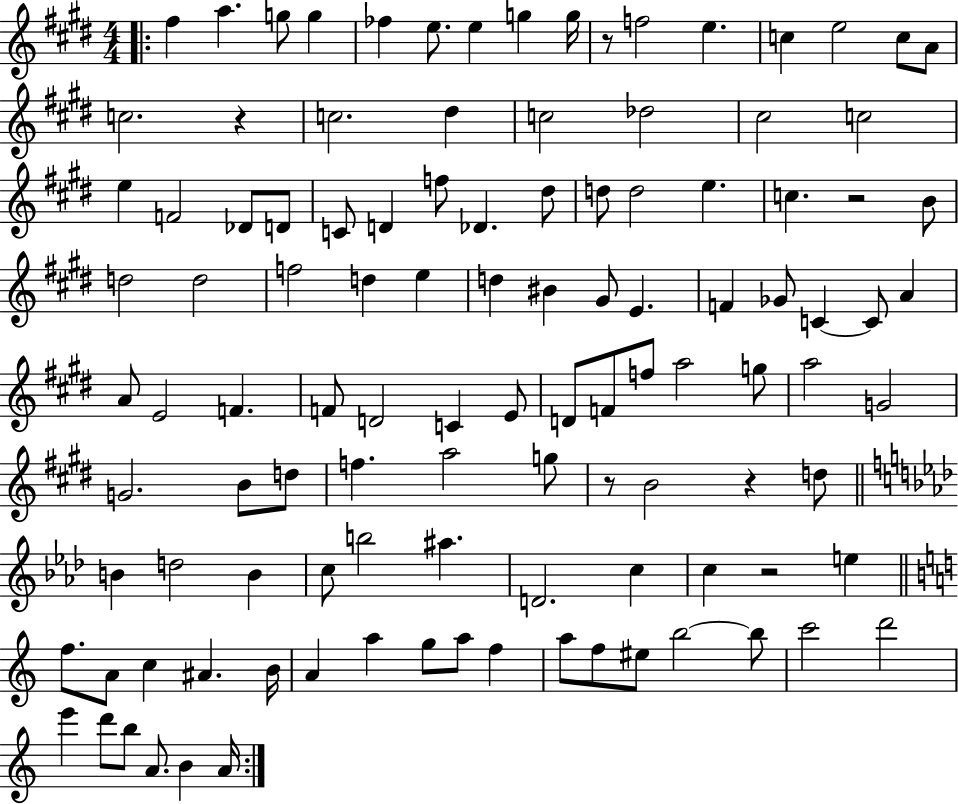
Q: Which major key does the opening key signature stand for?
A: E major